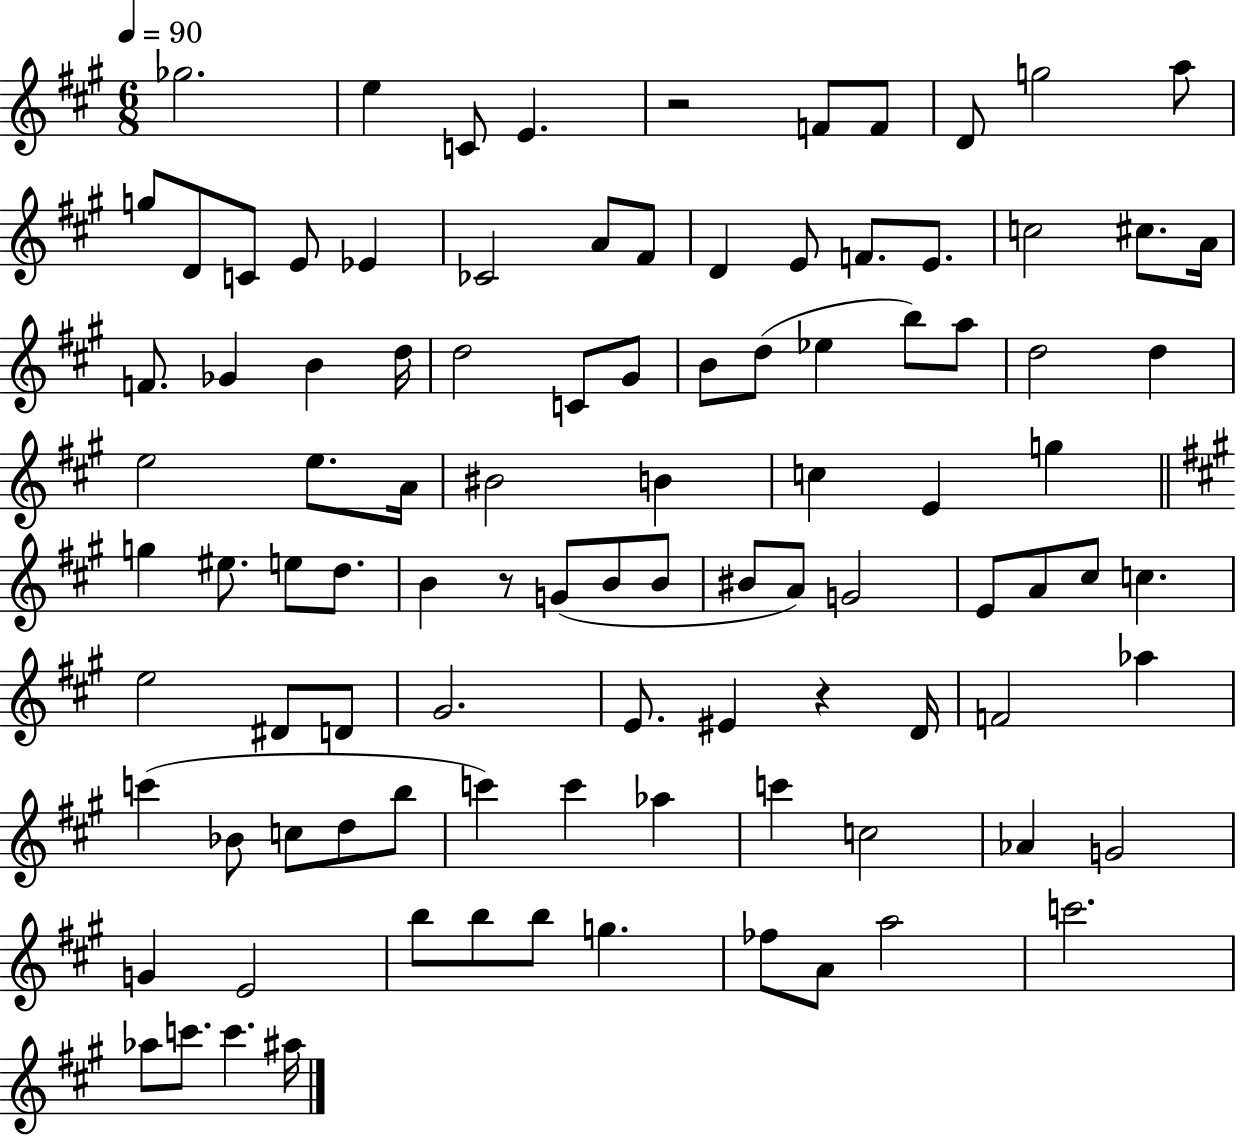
Gb5/h. E5/q C4/e E4/q. R/h F4/e F4/e D4/e G5/h A5/e G5/e D4/e C4/e E4/e Eb4/q Cb4/h A4/e F#4/e D4/q E4/e F4/e. E4/e. C5/h C#5/e. A4/s F4/e. Gb4/q B4/q D5/s D5/h C4/e G#4/e B4/e D5/e Eb5/q B5/e A5/e D5/h D5/q E5/h E5/e. A4/s B#4/h B4/q C5/q E4/q G5/q G5/q E#5/e. E5/e D5/e. B4/q R/e G4/e B4/e B4/e B#4/e A4/e G4/h E4/e A4/e C#5/e C5/q. E5/h D#4/e D4/e G#4/h. E4/e. E#4/q R/q D4/s F4/h Ab5/q C6/q Bb4/e C5/e D5/e B5/e C6/q C6/q Ab5/q C6/q C5/h Ab4/q G4/h G4/q E4/h B5/e B5/e B5/e G5/q. Fb5/e A4/e A5/h C6/h. Ab5/e C6/e. C6/q. A#5/s